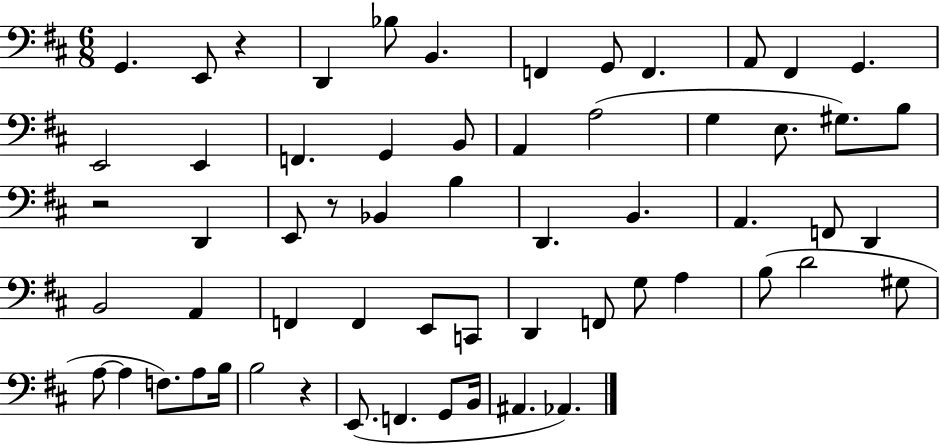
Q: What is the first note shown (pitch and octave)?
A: G2